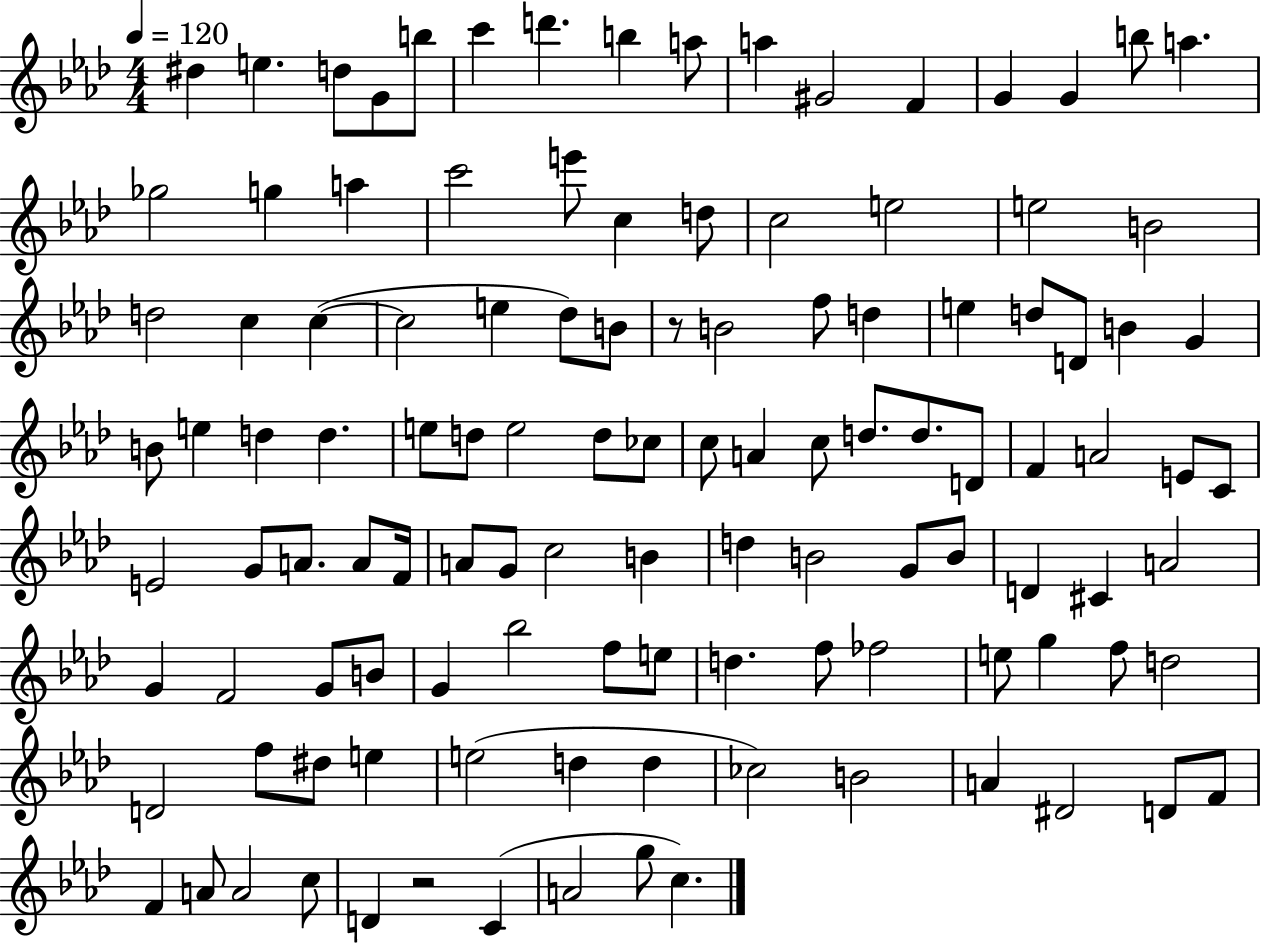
D#5/q E5/q. D5/e G4/e B5/e C6/q D6/q. B5/q A5/e A5/q G#4/h F4/q G4/q G4/q B5/e A5/q. Gb5/h G5/q A5/q C6/h E6/e C5/q D5/e C5/h E5/h E5/h B4/h D5/h C5/q C5/q C5/h E5/q Db5/e B4/e R/e B4/h F5/e D5/q E5/q D5/e D4/e B4/q G4/q B4/e E5/q D5/q D5/q. E5/e D5/e E5/h D5/e Cb5/e C5/e A4/q C5/e D5/e. D5/e. D4/e F4/q A4/h E4/e C4/e E4/h G4/e A4/e. A4/e F4/s A4/e G4/e C5/h B4/q D5/q B4/h G4/e B4/e D4/q C#4/q A4/h G4/q F4/h G4/e B4/e G4/q Bb5/h F5/e E5/e D5/q. F5/e Fb5/h E5/e G5/q F5/e D5/h D4/h F5/e D#5/e E5/q E5/h D5/q D5/q Cb5/h B4/h A4/q D#4/h D4/e F4/e F4/q A4/e A4/h C5/e D4/q R/h C4/q A4/h G5/e C5/q.